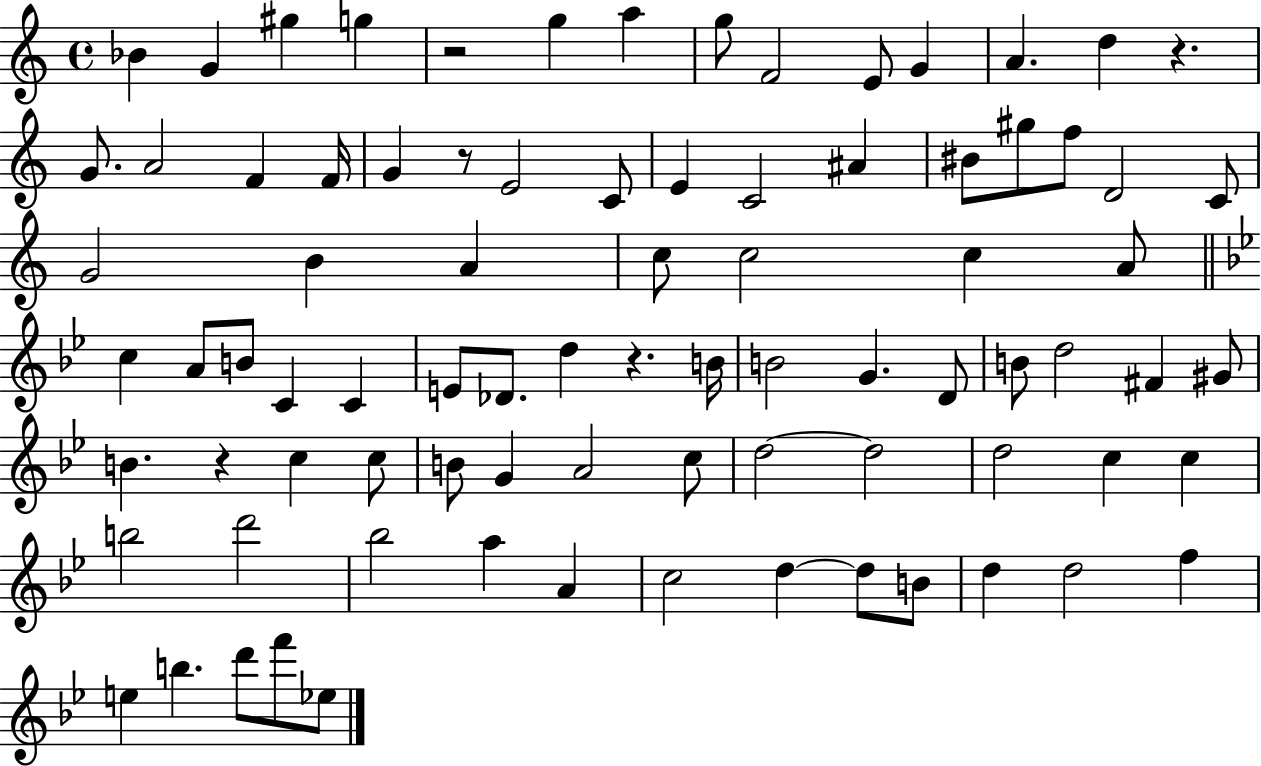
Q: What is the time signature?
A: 4/4